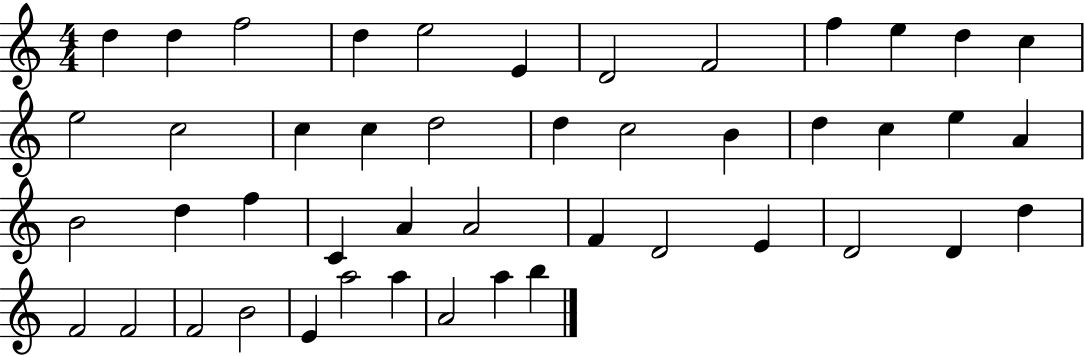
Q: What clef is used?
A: treble